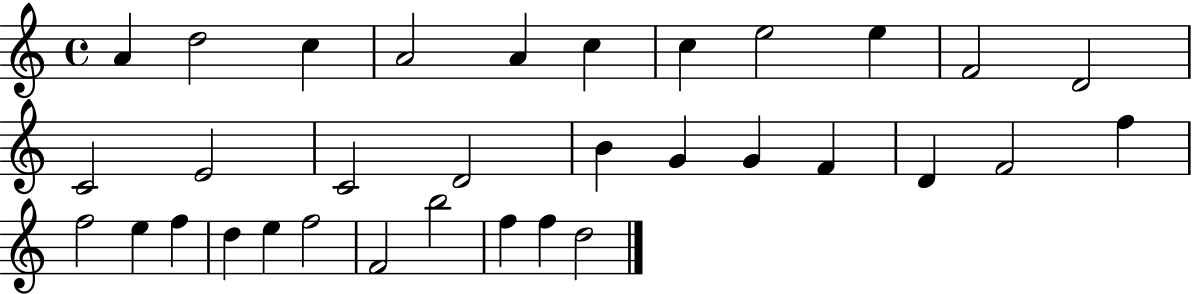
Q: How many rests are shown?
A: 0